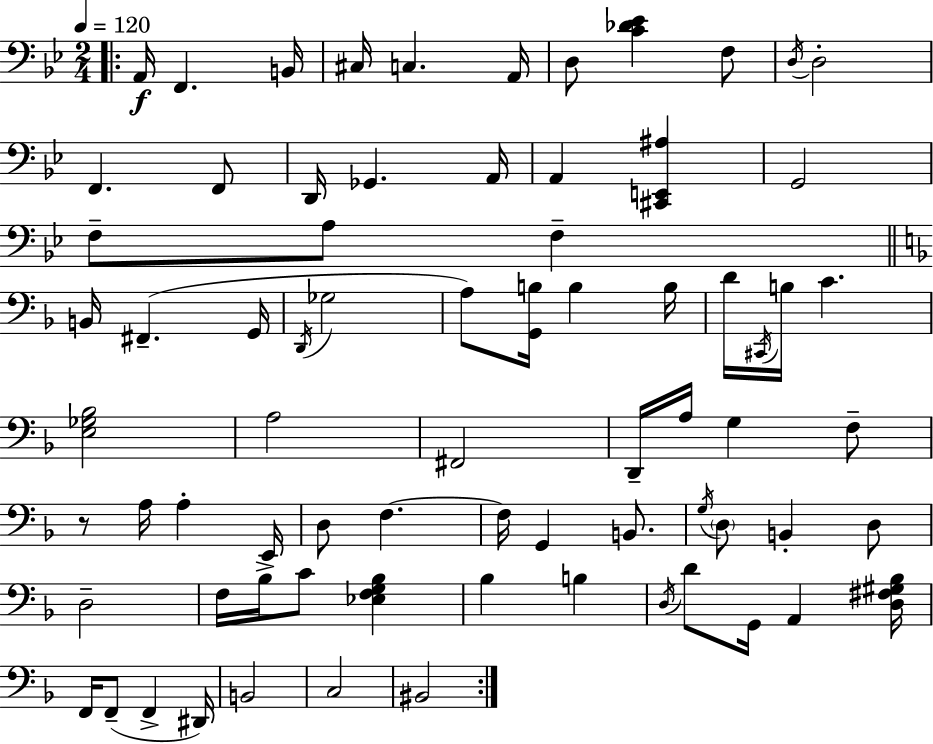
X:1
T:
M:2/4
L:1/8
Q:1/4=120
K:Bb clef=bass
|: !f!A,,/2 F,,3 =B,,/2 | ^C,/2 =C,3 A,,/2 | D, [C_DE]2 F, | {/D,/2} .D,4 |
F,,3 F,, | D,,/2 _G,,3 A,,/2 | A,,2 [^C,,=E,,^A,]2 | G,,4 |
!tenuto!F, A, !tenuto!F,2 ||
K:Dm clef=bass
=B,,/2 (!tenuto!^F,,3 G,,/2 | {/D,,/2} _G,4 | A,) [G,,=B,]/2 =B,2 =B,/2 | D/2 {/^C,,/2} =B,/2 =C3 |
[E,_G,B,]4 | A,4 | ^F,,4 | !tenuto!D,,/2 A,/2 G,2 !tenuto!F, |
z A,/2 .A,2 E,,/2 | D, F,3- | F,/2 G,,2 =B,,3/2 | {/G,/2} D, .=B,,2 D, |
!tenuto!D,4 | F,/2 !accent!B,/2 C [_E,F,G,B,]2 | B,2 =B,2 | {/D,/2} D G,,/2 A,,2 [D,^F,^G,B,]/2 |
F,,/2 (!tenuto!F,, !accent!F,,2 ^D,,/2) | =B,,4 | C,4 | ^B,,4 :|